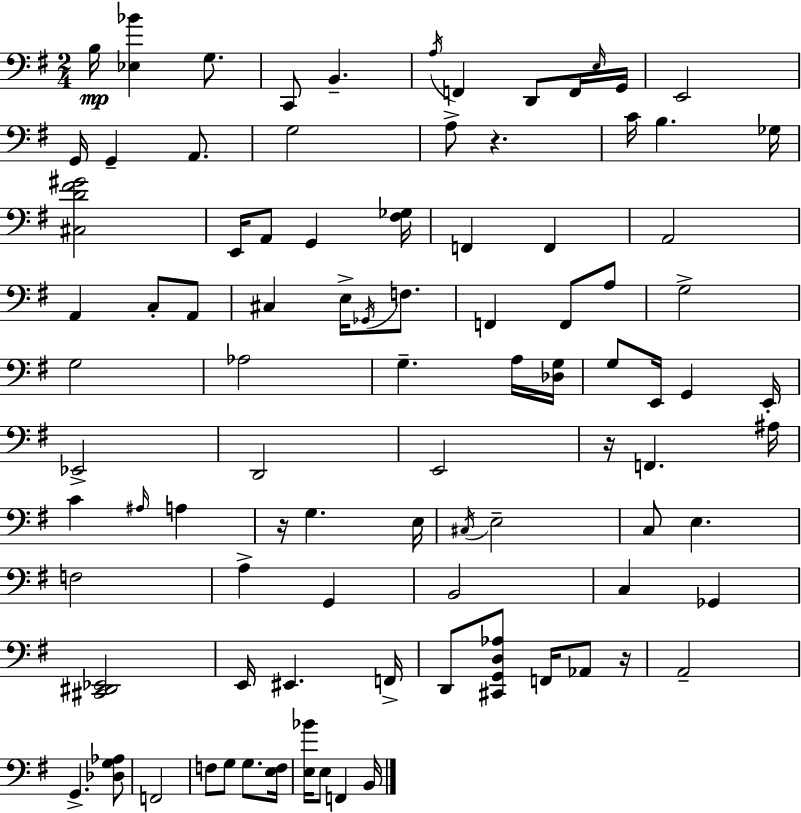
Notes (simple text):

B3/s [Eb3,Bb4]/q G3/e. C2/e B2/q. {A3/s} F2/q D2/e F2/s {E3/s} G2/s E2/h G2/s G2/q A2/e. G3/h A3/e R/q. C4/s B3/q. Gb3/s [C#3,D4,F#4,G#4]/h E2/s A2/e G2/q [F#3,Gb3]/s F2/q F2/q A2/h A2/q C3/e A2/e C#3/q E3/s {Gb2/s} F3/e. F2/q F2/e A3/e G3/h G3/h Ab3/h G3/q. A3/s [Db3,G3]/s G3/e E2/s G2/q E2/s Eb2/h D2/h E2/h R/s F2/q. A#3/s C4/q {A#3/s} A3/q R/s G3/q. E3/s {C#3/s} E3/h C3/e E3/q. F3/h A3/q G2/q B2/h C3/q Gb2/q [C#2,D#2,Eb2]/h E2/s E#2/q. F2/s D2/e [C#2,G2,D3,Ab3]/e F2/s Ab2/e R/s A2/h G2/q. [Db3,G3,Ab3]/e F2/h F3/e G3/e G3/e. [E3,F3]/s [E3,Bb4]/s E3/e F2/q B2/s